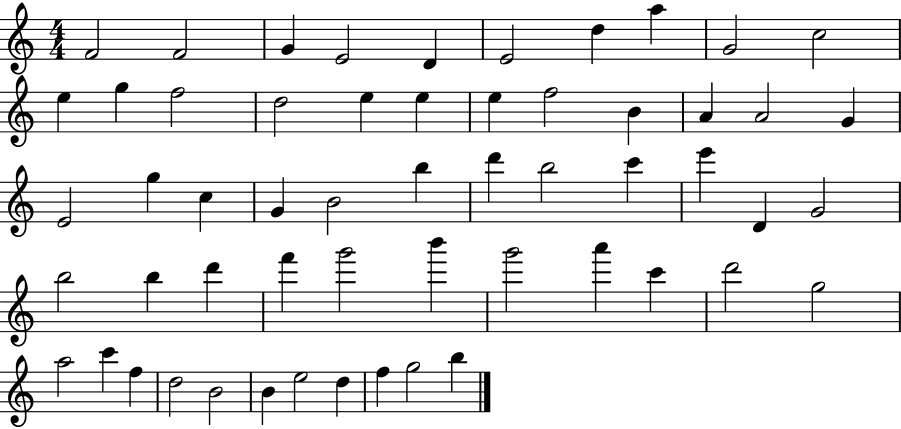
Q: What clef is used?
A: treble